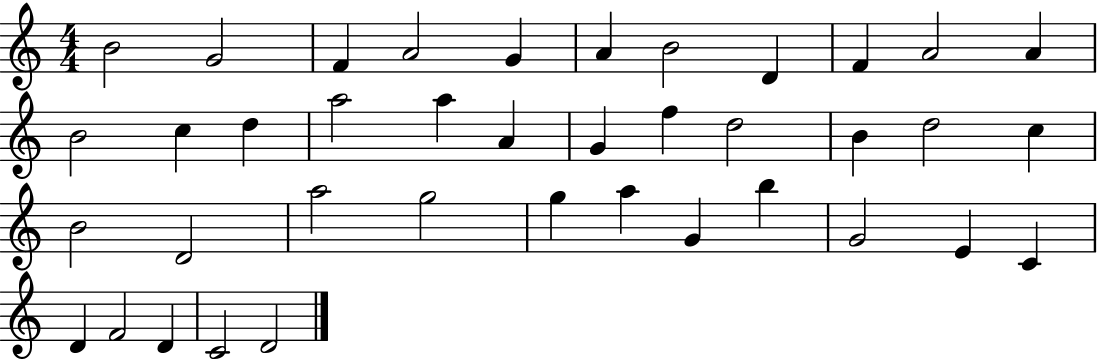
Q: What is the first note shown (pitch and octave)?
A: B4